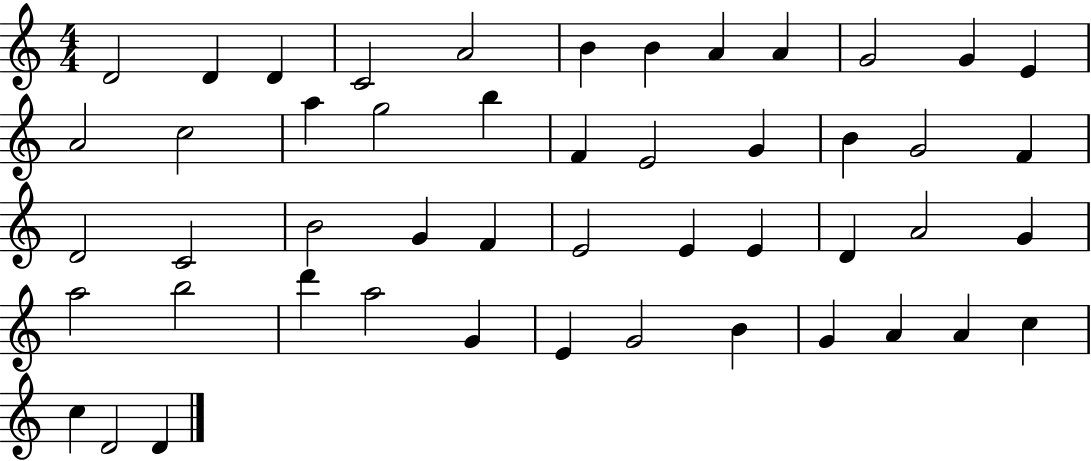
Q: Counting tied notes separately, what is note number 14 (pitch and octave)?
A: C5